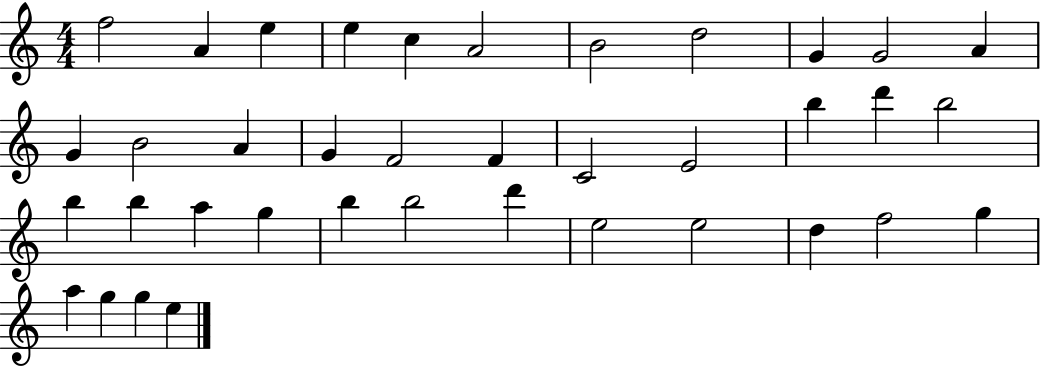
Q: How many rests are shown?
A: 0